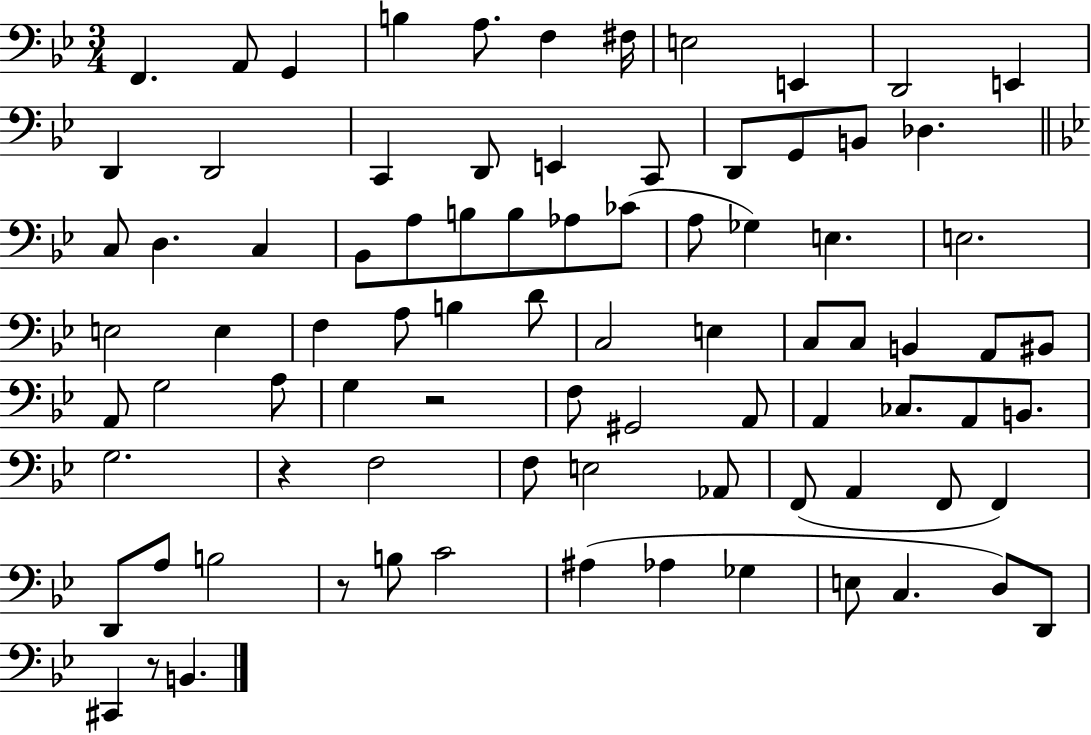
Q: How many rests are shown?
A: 4